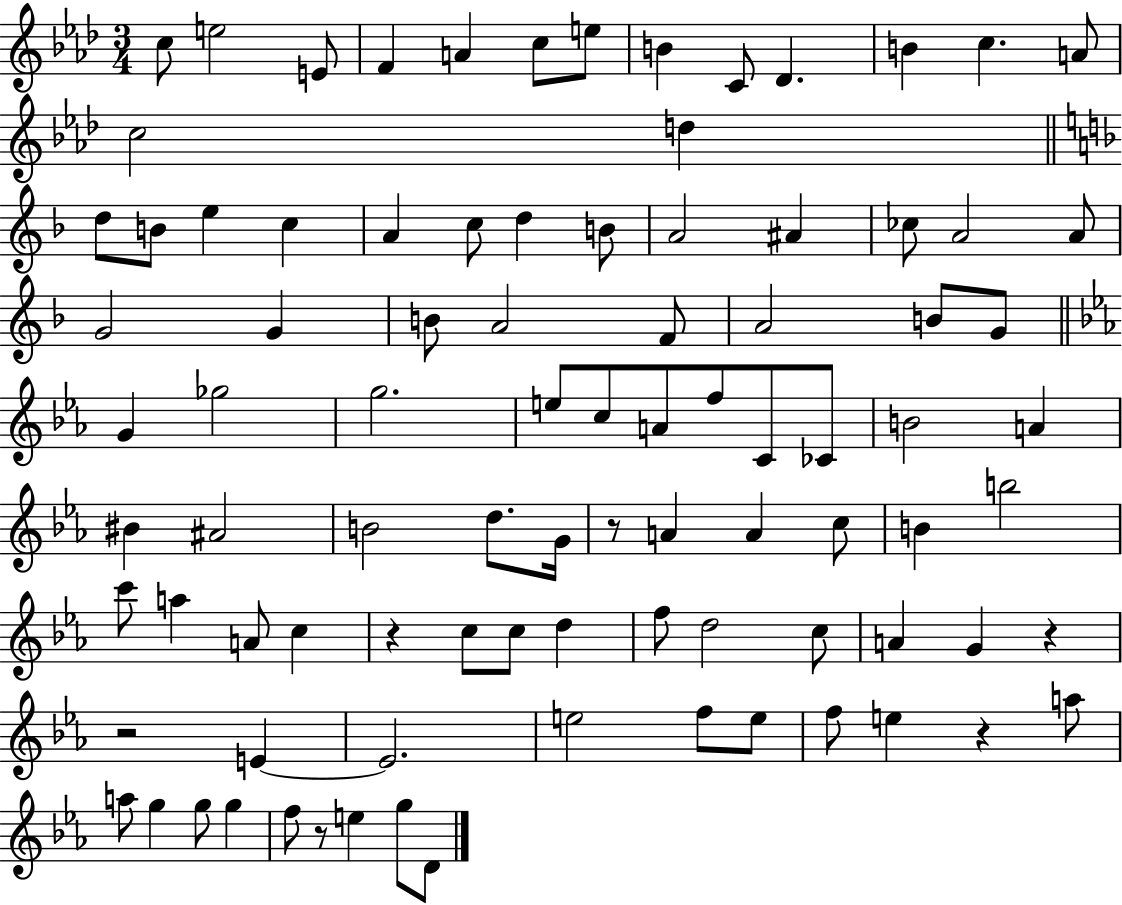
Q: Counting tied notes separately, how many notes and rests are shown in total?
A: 91